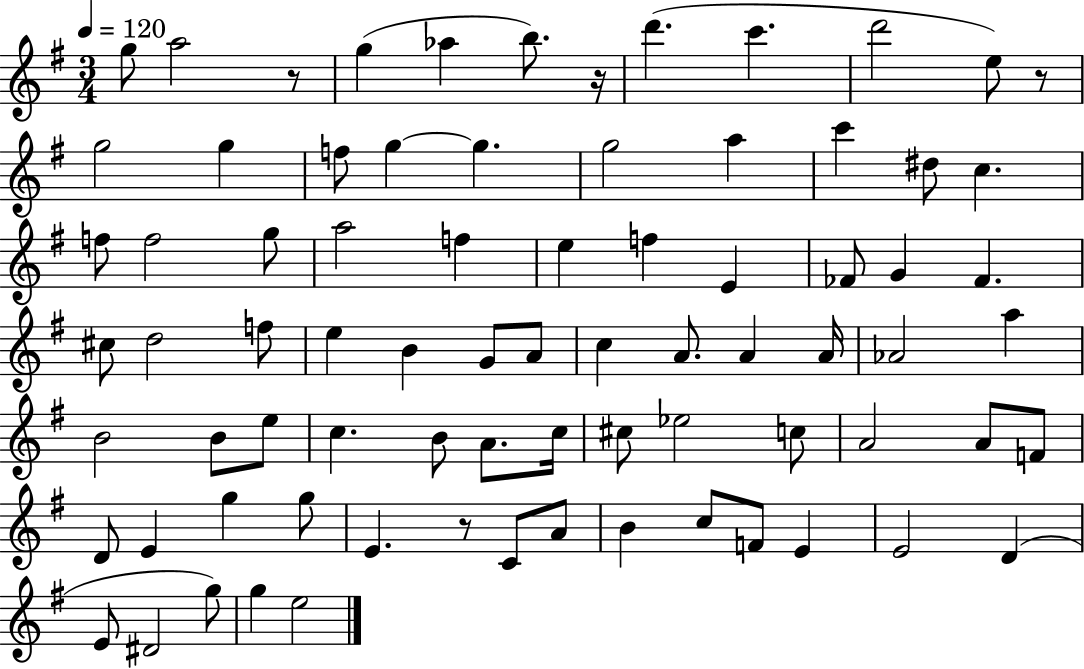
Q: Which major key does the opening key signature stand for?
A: G major